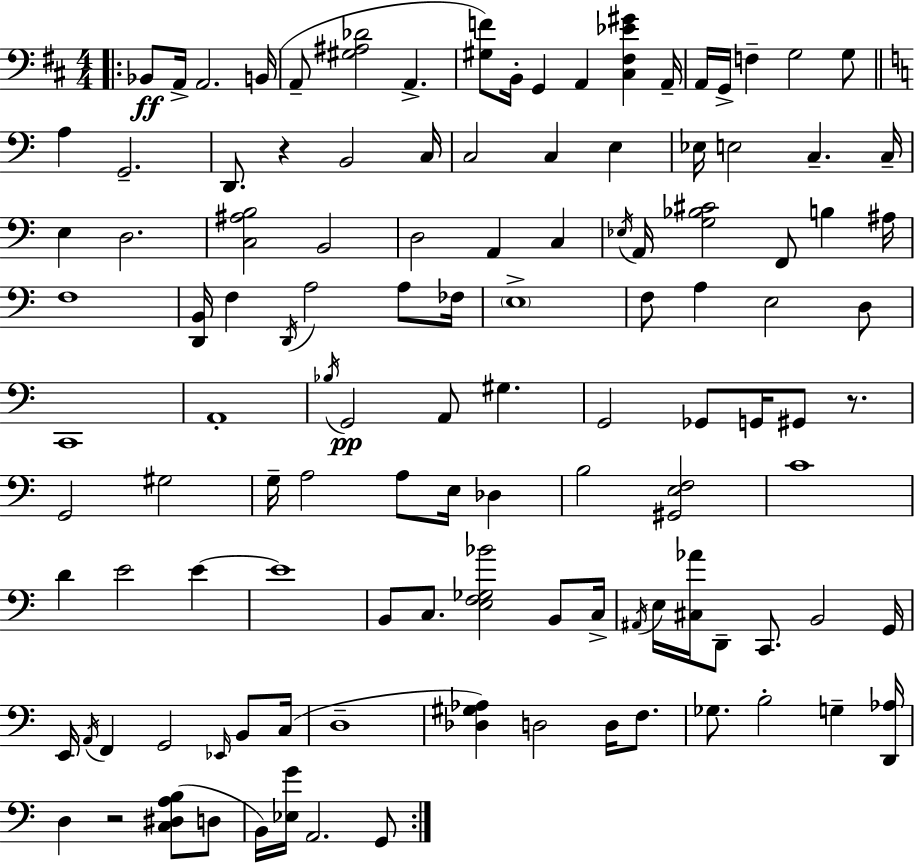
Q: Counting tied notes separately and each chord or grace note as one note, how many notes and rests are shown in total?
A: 117